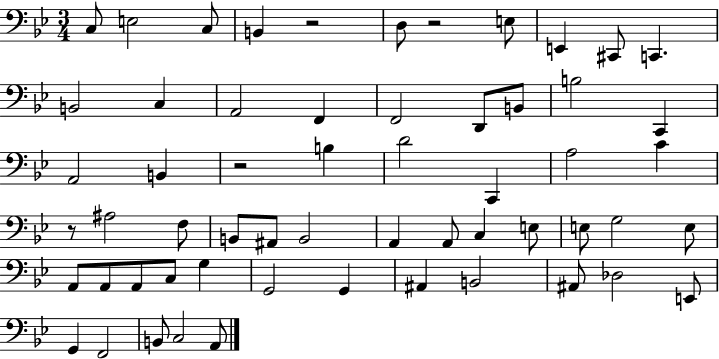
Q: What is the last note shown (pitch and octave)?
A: A2